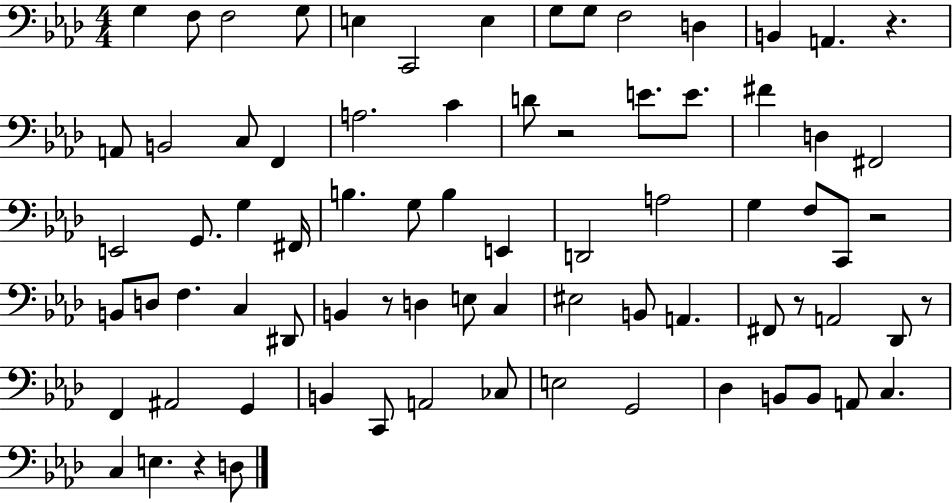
G3/q F3/e F3/h G3/e E3/q C2/h E3/q G3/e G3/e F3/h D3/q B2/q A2/q. R/q. A2/e B2/h C3/e F2/q A3/h. C4/q D4/e R/h E4/e. E4/e. F#4/q D3/q F#2/h E2/h G2/e. G3/q F#2/s B3/q. G3/e B3/q E2/q D2/h A3/h G3/q F3/e C2/e R/h B2/e D3/e F3/q. C3/q D#2/e B2/q R/e D3/q E3/e C3/q E#3/h B2/e A2/q. F#2/e R/e A2/h Db2/e R/e F2/q A#2/h G2/q B2/q C2/e A2/h Cb3/e E3/h G2/h Db3/q B2/e B2/e A2/e C3/q. C3/q E3/q. R/q D3/e